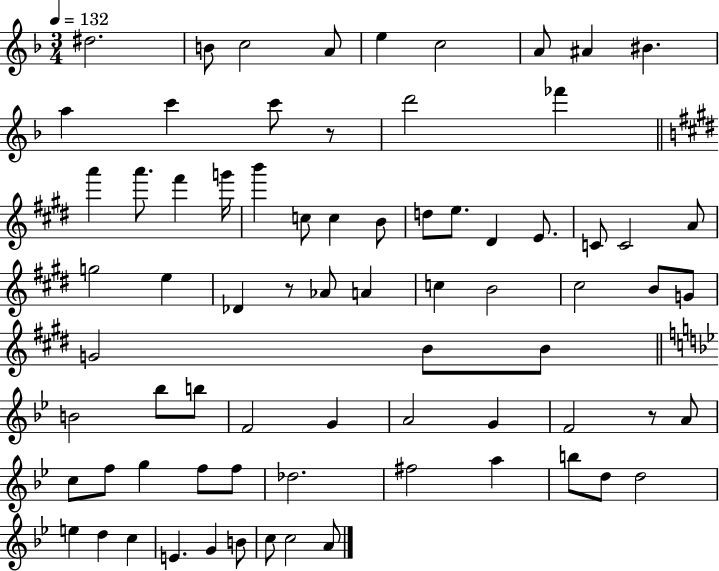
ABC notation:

X:1
T:
M:3/4
L:1/8
Q:1/4=132
K:F
^d6 | =B c4 A | e2 c4 | A ^A2 ^B3 |
a2 c'2 c' z | d'4 _f'2 ||
K:E
a'2 a'3/2 f'2 =g'/2 | b'2 =c =c2 B | =d e3/2 ^D2 E3/2 | =C =C4 A |
=g4 e2 | _D2 z _A =A2 | =c2 B4 | c4 B =G |
=G4 B B ||
K:Gm
=B4 _b =b | F4 G2 | A4 G2 | F4 z A |
c f g2 f f | _d6 | ^f4 a2 | =b d d4 |
=e2 d2 c2 | =E3 G2 =B | c c4 A |]